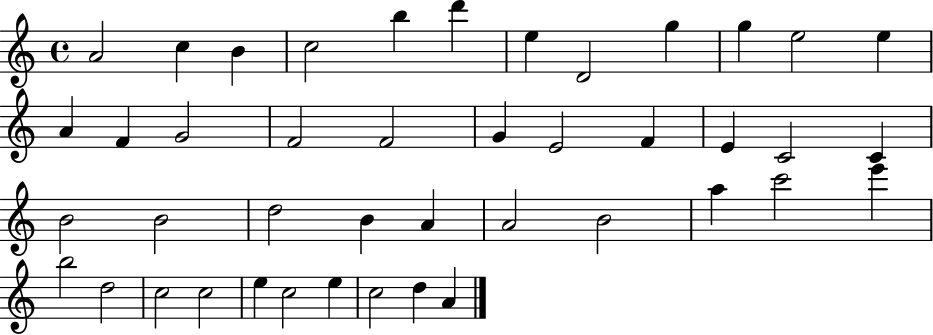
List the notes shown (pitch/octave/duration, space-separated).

A4/h C5/q B4/q C5/h B5/q D6/q E5/q D4/h G5/q G5/q E5/h E5/q A4/q F4/q G4/h F4/h F4/h G4/q E4/h F4/q E4/q C4/h C4/q B4/h B4/h D5/h B4/q A4/q A4/h B4/h A5/q C6/h E6/q B5/h D5/h C5/h C5/h E5/q C5/h E5/q C5/h D5/q A4/q